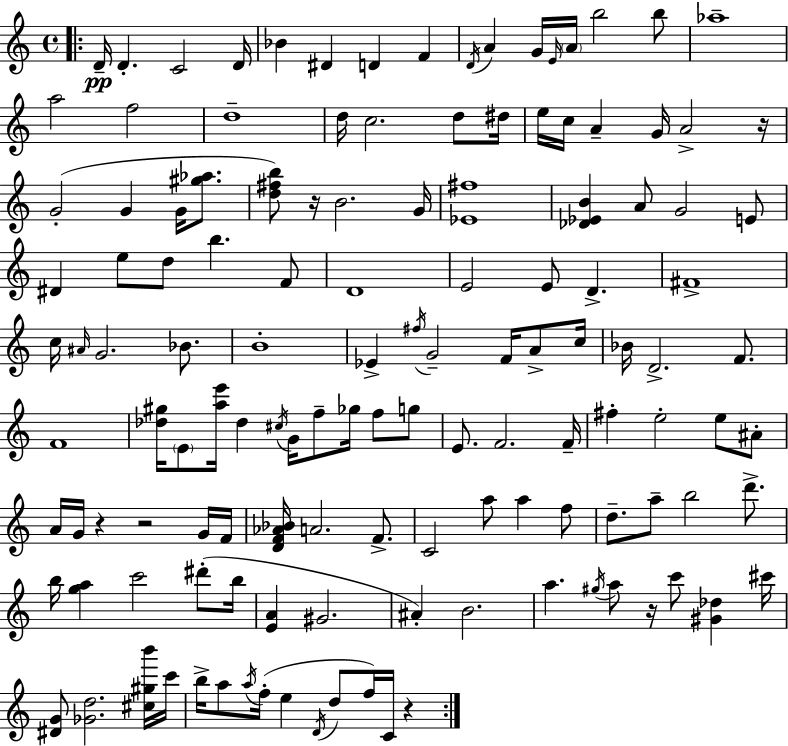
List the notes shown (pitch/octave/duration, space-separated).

D4/s D4/q. C4/h D4/s Bb4/q D#4/q D4/q F4/q {D4/s} A4/q G4/s {E4/s} A4/s B5/h B5/e Ab5/w A5/h F5/h D5/w D5/s C5/h. D5/e D#5/s E5/s C5/s A4/q G4/s A4/h R/s G4/h G4/q G4/s [G#5,Ab5]/e. [D5,F#5,B5]/e R/s B4/h. G4/s [Eb4,F#5]/w [Db4,Eb4,B4]/q A4/e G4/h E4/e D#4/q E5/e D5/e B5/q. F4/e D4/w E4/h E4/e D4/q. F#4/w C5/s {A#4/s} G4/h. Bb4/e. B4/w Eb4/q {F#5/s} G4/h F4/s A4/e C5/s Bb4/s D4/h. F4/e. F4/w [Db5,G#5]/s E4/e [A5,E6]/s Db5/q {C#5/s} G4/s F5/e Gb5/s F5/e G5/e E4/e. F4/h. F4/s F#5/q E5/h E5/e A#4/e A4/s G4/s R/q R/h G4/s F4/s [D4,F4,Ab4,Bb4]/s A4/h. F4/e. C4/h A5/e A5/q F5/e D5/e. A5/e B5/h D6/e. B5/s [G5,A5]/q C6/h D#6/e B5/s [E4,A4]/q G#4/h. A#4/q B4/h. A5/q. {G#5/s} A5/e R/s C6/e [G#4,Db5]/q C#6/s [D#4,G4]/e [Gb4,D5]/h. [C#5,G#5,B6]/s C6/s B5/s A5/e {A5/s} F5/s E5/q {D4/s} D5/e F5/s C4/s R/q